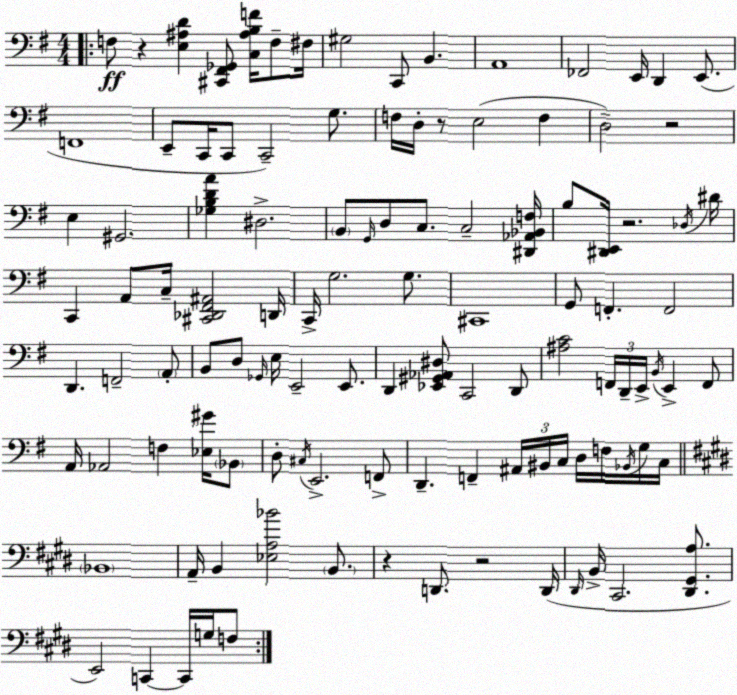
X:1
T:
M:4/4
L:1/8
K:Em clef=bass
|: !ff!=F, z2 [E,^A,D]2 [^C,,^F,,_G,,] [=C,^A,B,=F]/2 !tenuto!=F, ^F,/2 | ^G,4 C,, B,,3 | A,,8 | _F,,4 E,,/2 D,,2 (E,,3/2 |
=F,,8 | !tenuto!E,, C,,/2 C,, !tenuto!C,,4) G,3/2 | =F,/2 .D,/2 z (E,4 =F,2 | !tenuto!D,4) z4 |
E,2 ^G,,6 | [_G,B,DA]2 !accent!^D,6 | B,, {G,,/2} D, C,3/2 !tenuto!C,4 [^D,,_A,,_B,,=F,]/2 | B, [^D,,E,,]/2 z6 {/_D,/2} ^D/2 |
C,,2 A,, !tenuto!C,/2 [^C,,_D,,F,,^A,,]4 =D,,/2 | !accent!C,,/2 G,6 G,3/2 | ^C,,8 | G,, .=F,,3 =F,,4 |
D,,3 !tenuto!=F,,4 .A,, | B,, D, {_G,,/2} E,/2 !tenuto!E,,4 E,,3/2 | D,,2 [_E,,^G,,_A,,^D,] C,,4 =D,, | [^A,C]4 (3=F,,/2 !tenuto!D,,/2 !accent!E,,/2 {/B,,/2} !accent!E,,2 =F,, |
A,,/2 _A,,4 =F,2 [_E,^G]/2 _B,, | .D, {/^C,/2} !accent!E,,6 !accent!=F,, | !tenuto!D,,3 !tenuto!=F,,2 (3^A,,/2 ^B,,/2 C,/2 D,/2 =F,/2 {/_B,,/2} G,/2 C,/2 ||
K:E clef=bass
_B,,8 | !tenuto!A,,/2 B,,2 [_E,A,_B]4 =B,,3/2 | z2 =D,,3/2 z4 (=D,,/2 | {D,,/2} !accent!B,,/2 C,,6 [D,,G,,A,]3/2 |
E,,4) =C,,2- =C,,/2 =G,/2 =F, :|